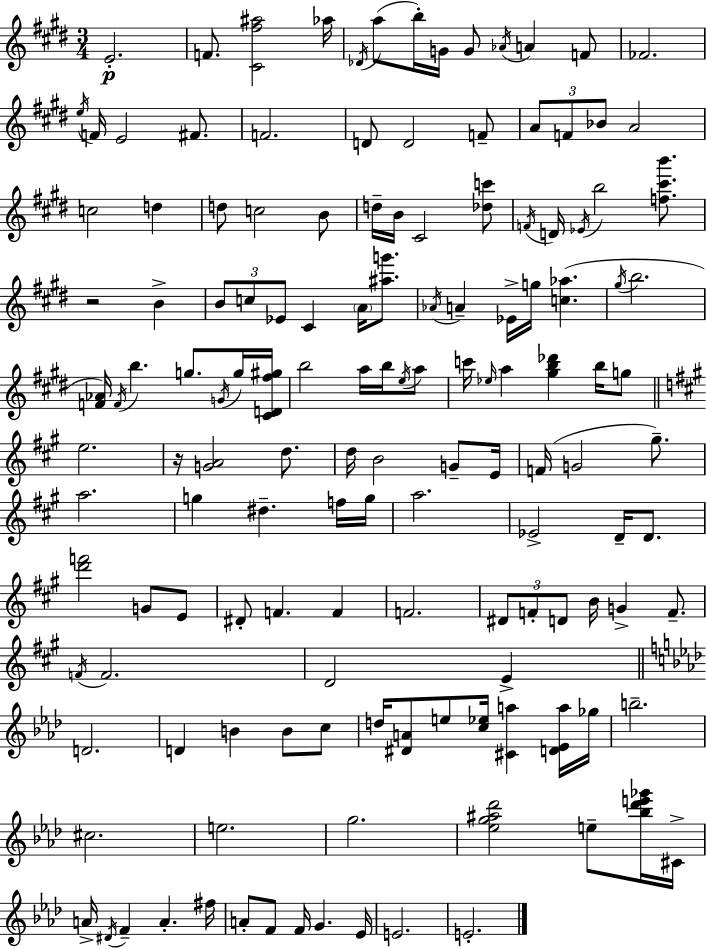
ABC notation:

X:1
T:
M:3/4
L:1/8
K:E
!p!.E6 | =F3/2 [C^f^a]4 _a/2 | {/_D/2} (a .b/2) =G/2 =G {/_A/2} =A2 =F | _F6 |
{/e/2} =F/2 E4 ^F3/2 | =F6 | =D =D4 !tenuto!=F | (3A =F _B A4 |
=c4 =d2 | =d =c4 B | !tenuto!=d/2 B/2 C4 [_d=c'] | {/=F/2} =D/2 {/_E/2} b4 [=fc'b']3/2 |
z4 !accent!B2 | (3B =c _E ^C2 A/2 [^a=g']3/2 | {/_A/2} !tenuto!=A2 !accent!_E/2 =g/2 ([=c_a]3 | {/g/2} b6 |
[=F_A]/2) {/=F/2} b3 =g3/2 {/=G/2} =g/2 [C=D^f^g]/2 | b4 a/2 b/2 {/e/2} a | =c'/2 {_e/2} a2 [gb_d']2 b/2 =g ||
K:A
e6 | z/2 [=GA]4 d3/2 | d/2 B4 !tenuto!=G E/2 | (=F/2 =G4 !tenuto!^g3/2) |
a6 | =g2 !tenuto!^d3 =f/2 =g/2 | a6 | !accent!_E4 !tenuto!D/2 D3/2 |
[d'=f']4 =G E | .^D =F3 =F2 | =F6 | (3^D .=F =D B/2 !accent!=G2 !tenuto!=F3/2 |
{/=F/2} =F6 | D4 !accent!E2 ||
K:Ab
=D6 | =D2 =B2 =B c | =d/2 [^D=A] =e [c_e]/2 [^C=a]2 [=D_E=a]/2 _g/2 | !tenuto!=b6 |
^c6 | =e6 | g6 | [eg^ad']4 !tenuto!=e [bd'=e'_g']/2 !accent!^C/2 |
!accent!=A/2 {/^D/2} !tenuto!F2 .=A3 ^f/2 | .=A F F/2 G3 E/2 | =E6 | .=E6 |]